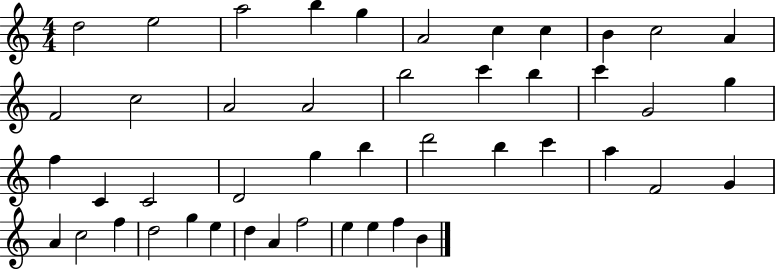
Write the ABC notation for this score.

X:1
T:
M:4/4
L:1/8
K:C
d4 e4 | a4 b2 g2 | A4 c2 c2 | B2 c4 A2 |
F4 c4 | A4 A4 | b4 c'2 b2 | c'2 G4 g2 |
f2 C2 C4 | D4 g2 b2 | d'4 b2 c'2 | a2 F4 G2 |
A2 c4 f2 | d4 g2 e2 | d2 A2 f4 | e2 e2 f2 B2 |]